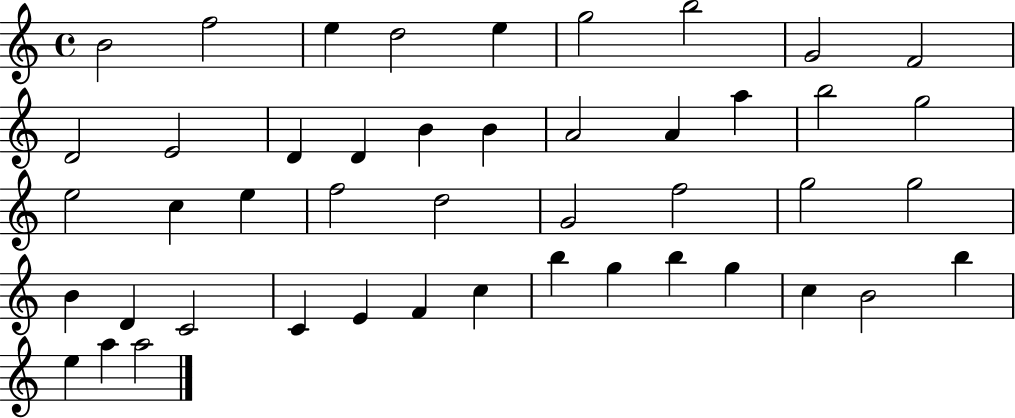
B4/h F5/h E5/q D5/h E5/q G5/h B5/h G4/h F4/h D4/h E4/h D4/q D4/q B4/q B4/q A4/h A4/q A5/q B5/h G5/h E5/h C5/q E5/q F5/h D5/h G4/h F5/h G5/h G5/h B4/q D4/q C4/h C4/q E4/q F4/q C5/q B5/q G5/q B5/q G5/q C5/q B4/h B5/q E5/q A5/q A5/h